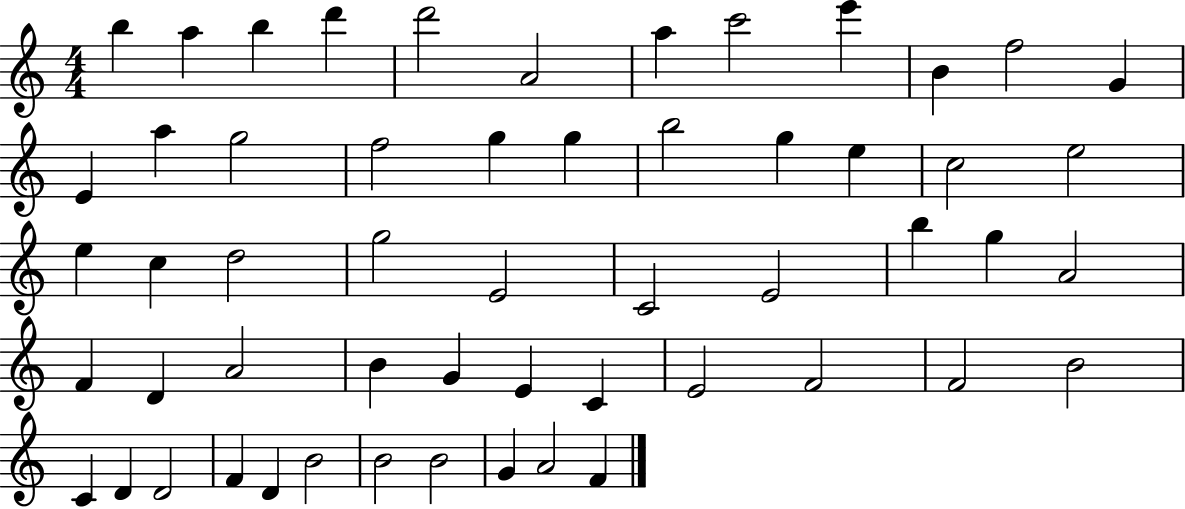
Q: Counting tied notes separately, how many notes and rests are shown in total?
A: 55